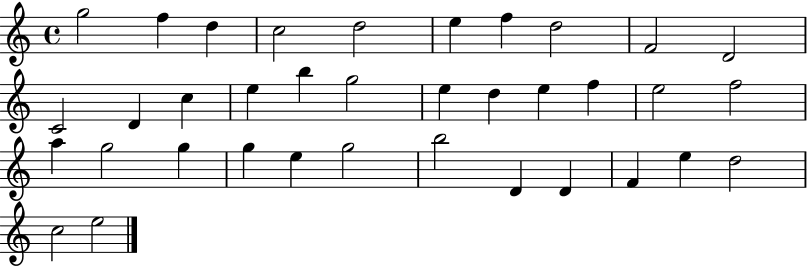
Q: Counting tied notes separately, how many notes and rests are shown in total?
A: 36